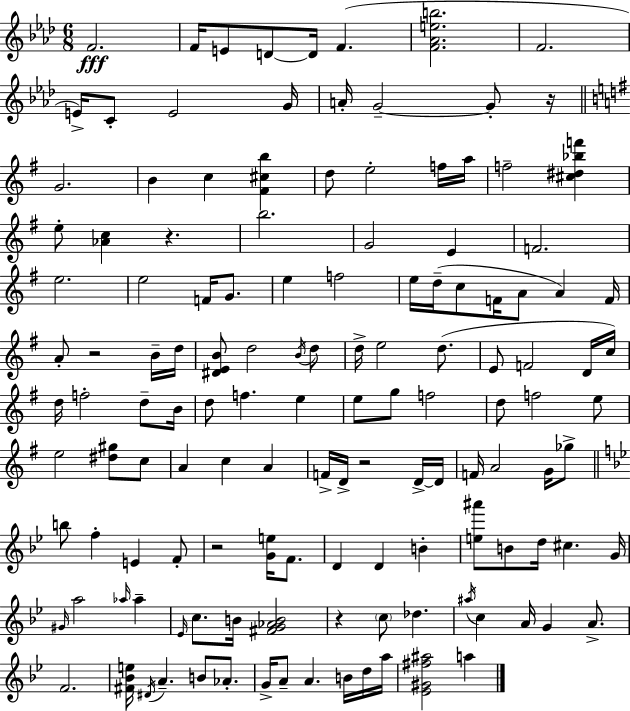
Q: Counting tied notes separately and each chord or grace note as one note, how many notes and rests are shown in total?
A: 134